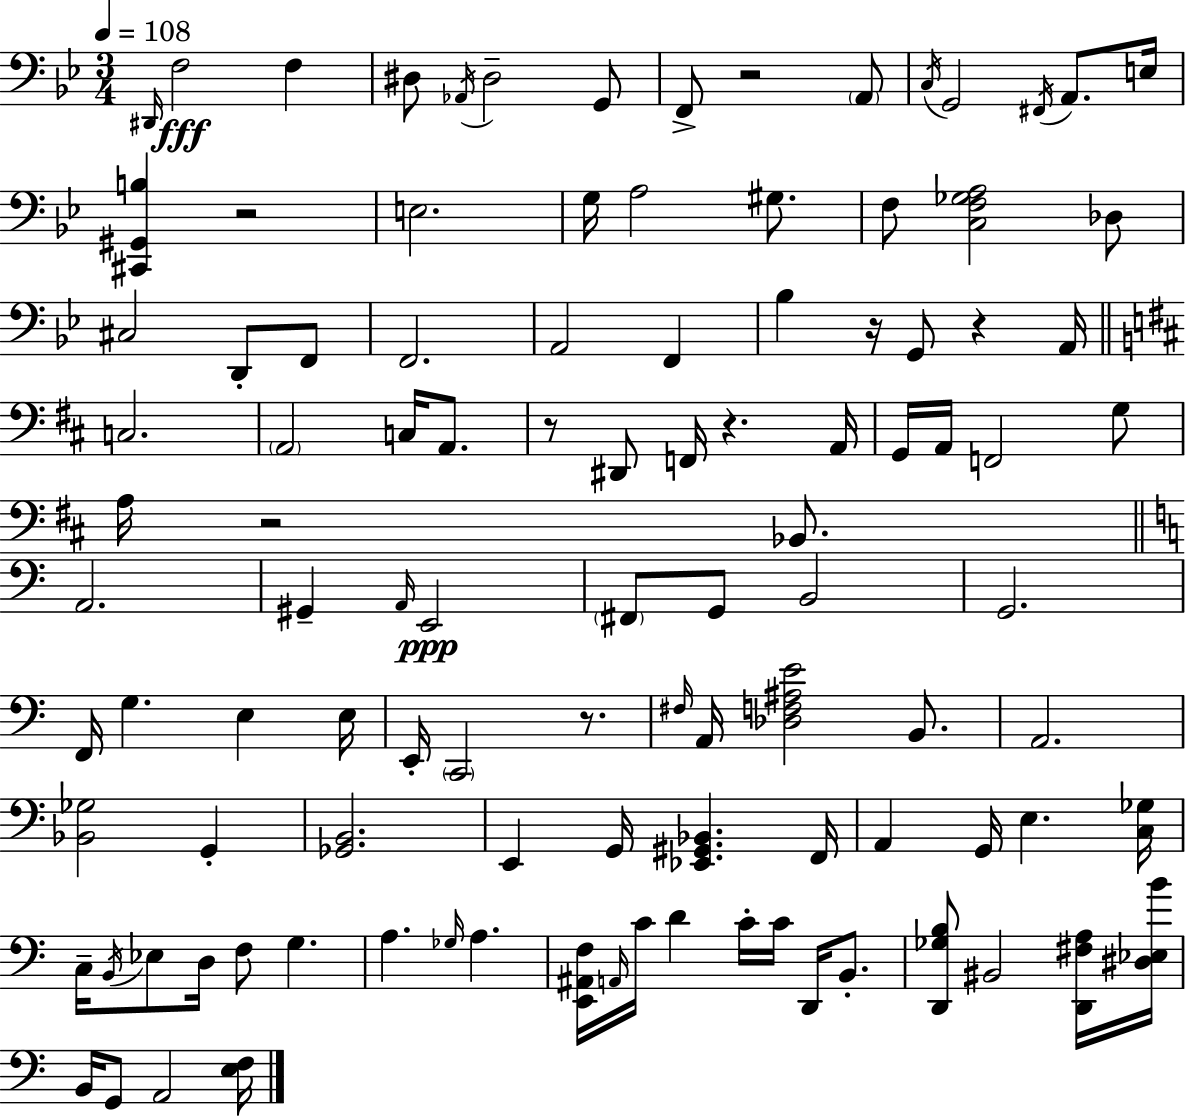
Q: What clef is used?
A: bass